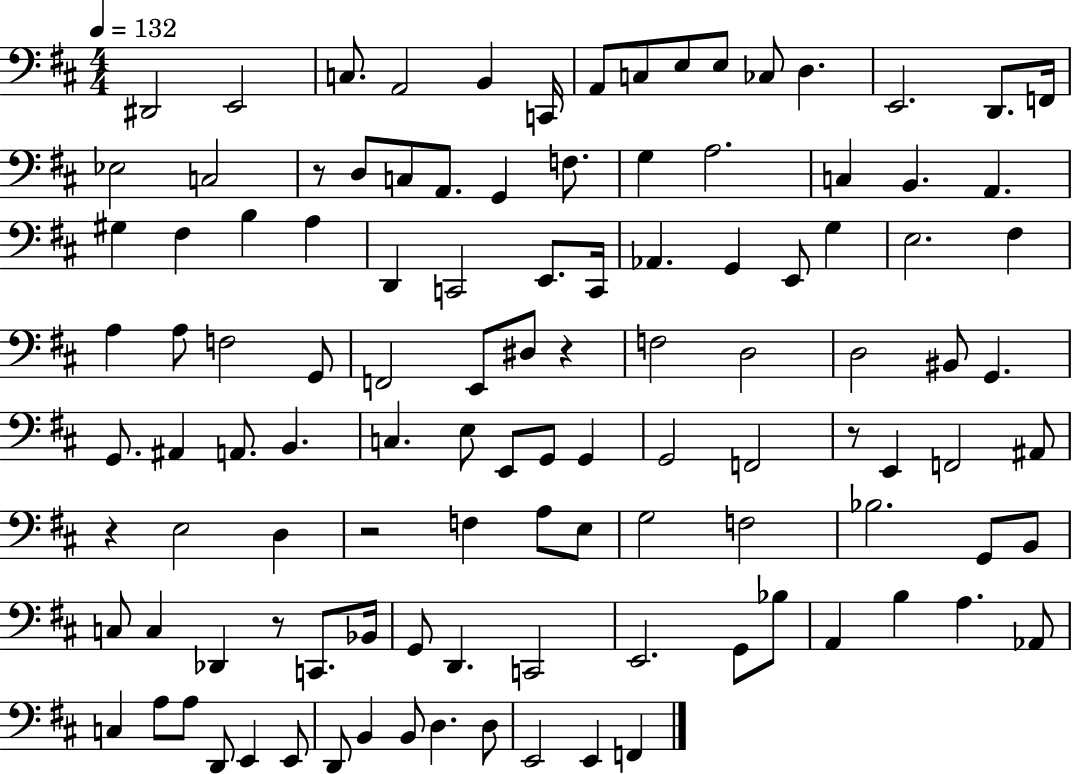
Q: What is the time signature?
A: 4/4